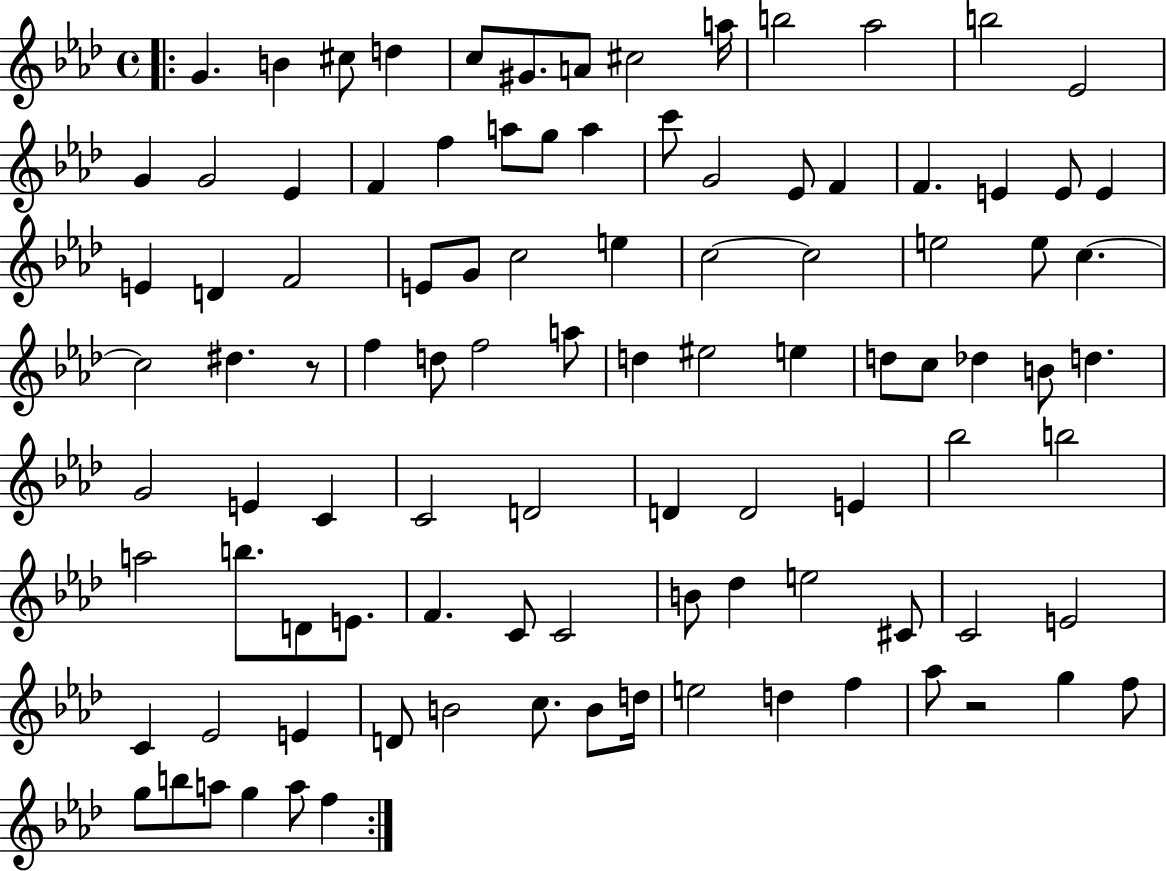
{
  \clef treble
  \time 4/4
  \defaultTimeSignature
  \key aes \major
  \repeat volta 2 { \bar ".|:" g'4. b'4 cis''8 d''4 | c''8 gis'8. a'8 cis''2 a''16 | b''2 aes''2 | b''2 ees'2 | \break g'4 g'2 ees'4 | f'4 f''4 a''8 g''8 a''4 | c'''8 g'2 ees'8 f'4 | f'4. e'4 e'8 e'4 | \break e'4 d'4 f'2 | e'8 g'8 c''2 e''4 | c''2~ c''2 | e''2 e''8 c''4.~ | \break c''2 dis''4. r8 | f''4 d''8 f''2 a''8 | d''4 eis''2 e''4 | d''8 c''8 des''4 b'8 d''4. | \break g'2 e'4 c'4 | c'2 d'2 | d'4 d'2 e'4 | bes''2 b''2 | \break a''2 b''8. d'8 e'8. | f'4. c'8 c'2 | b'8 des''4 e''2 cis'8 | c'2 e'2 | \break c'4 ees'2 e'4 | d'8 b'2 c''8. b'8 d''16 | e''2 d''4 f''4 | aes''8 r2 g''4 f''8 | \break g''8 b''8 a''8 g''4 a''8 f''4 | }
}